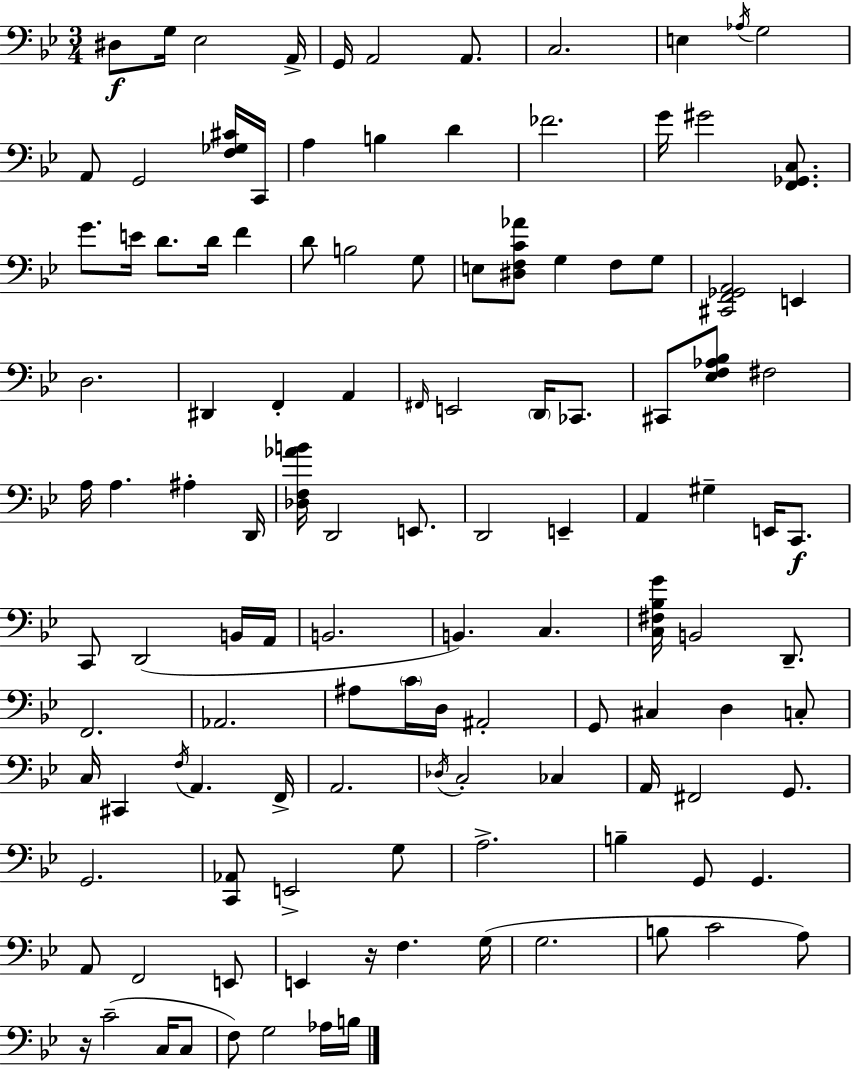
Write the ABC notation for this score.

X:1
T:
M:3/4
L:1/8
K:Gm clef=bass
!f!^D, G,/2 E,4 !accent!A,,/2 | G,,/2 A,,4 A,,3/2 | C,6 | =E,2 {/_A,/2} G,4 |
A,, G,,4 [F,_G,^C]/2 =C,,/2 | A,2 =B,2 D2 | _F6 | G/2 ^G4 [F,,_G,,C,]3/2 |
G3/2 =E/2 D3/2 D/2 F2 | D =B,4 G, | =E, [^D,F,C_A] G,2 F, G, | [^C,,F,,_G,,A,,]4 =E,,2 |
D,6 | ^D,,2 .F,,2 A,,2 | {^F,,/2} =E,,4 D,,/2 _C,,3/2 | ^C,, [E,F,_A,B,] ^F,4 |
A,/2 A,3 .^A,2 D,,/2 | [_D,F,_A=B]/2 =D,,4 =E,,3/2 | D,,4 !tenuto!=E,,2 | A,,2 !tenuto!^G,2 =E,,/2 !f!C,,3/2 |
C,, (D,,4 =B,,/2 A,,/2 | =B,,6 | =B,,3) C,3 | [C,^F,B,G]/2 =B,,4 !tenuto!D,,3/2 |
F,,6 | _A,,6 | ^A, C/2 D,/2 .^A,,4 | G,, ^C,2 D,2 .=C, |
C,/2 ^C,,2 {/F,/2} A,,3 !accent!F,,/2 | A,,6 | {/_D,/2} .C,4 _C,2 | A,,/2 ^F,,4 G,,3/2 |
G,,6 | [C,,_A,,] !accent!=E,,4 G, | !accent!A,6 | !tenuto!=B,2 G,, G,,3 |
A,, F,,4 =E,, | =E,,2 z/2 F,3 (G,/2 | G,6 | =B, C4 A,) |
z/2 (!tenuto!C4 C,/2 C, | F,) G,4 _A,/2 =B,/2 |]